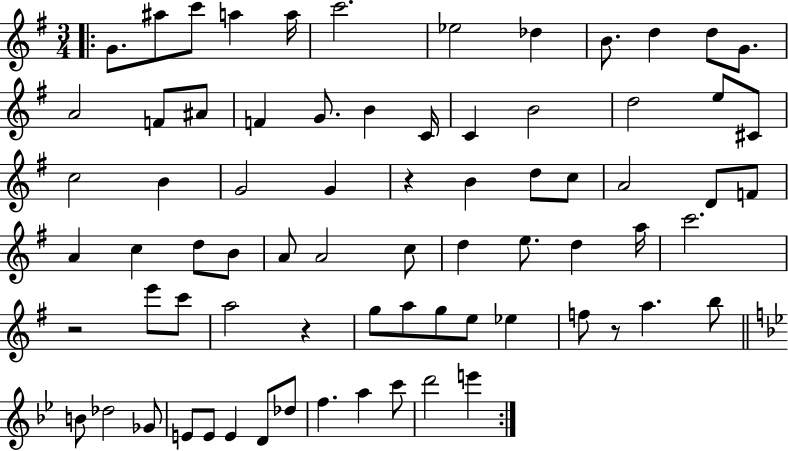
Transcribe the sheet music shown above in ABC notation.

X:1
T:
M:3/4
L:1/8
K:G
|: G3/2 ^a c' =a2 =a/2 | c'6 | _e4 _d2 | B3/2 d2 d G3/2 |
A4 =F ^A | =F2 G3/2 B2 C/2 | C2 B4 | d4 e ^C |
c4 B2 | G4 G2 | z2 B2 d c | A4 D =F |
A2 c2 d B | A A4 c | d2 e3/2 d2 a/2 | c'6 |
z4 e' c' | a4 z2 | g a g e _e2 | =f z a3 b ||
K:Bb
=B _d4 _G | =E =E =E2 D _d | f3 a2 c' | d'4 =e'2 :|